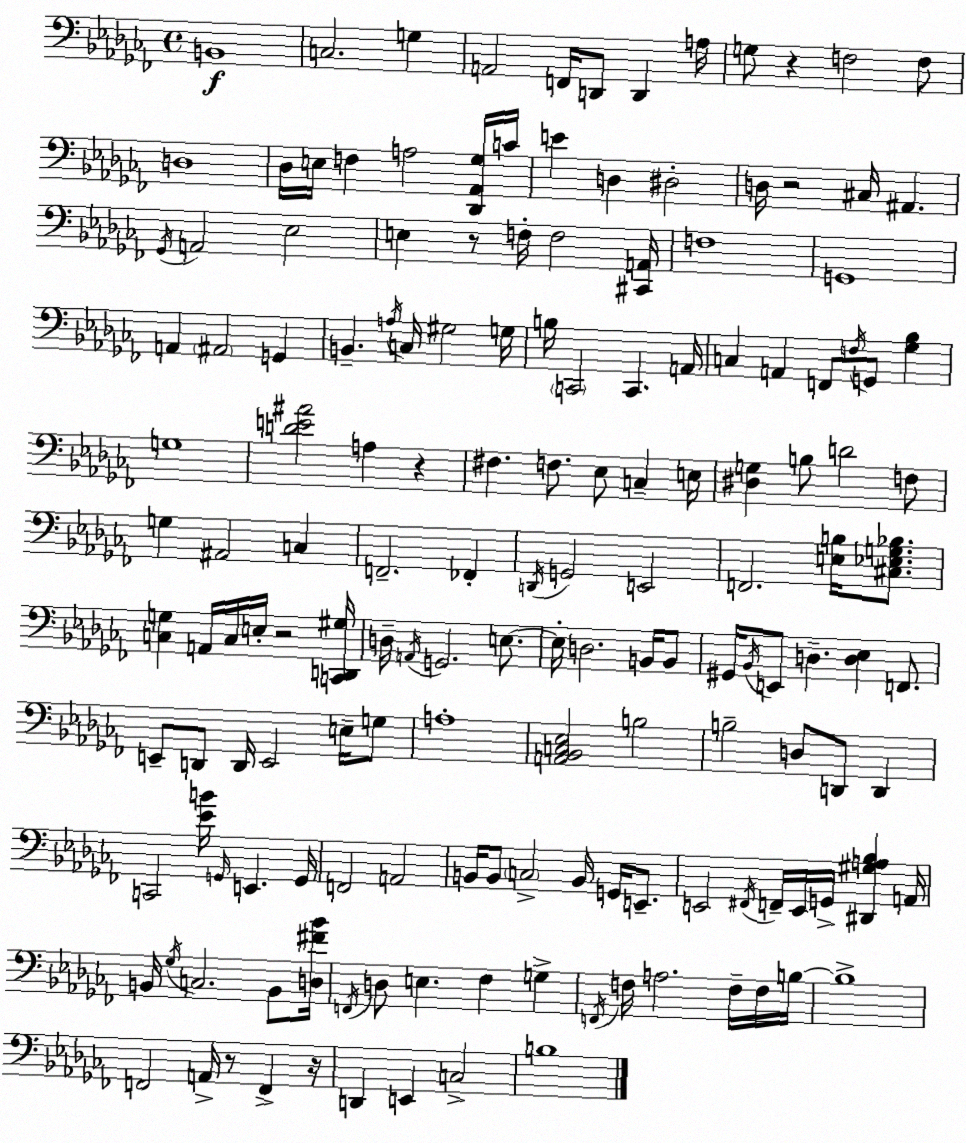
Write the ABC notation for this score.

X:1
T:
M:C
L:1/8
K:Abm clef=bass
!f!=B,,8 | =C,6 =G,2 | =A,,4 =F,,/2 =D,, =D,,2 =A,/2 | =G, z2 =F,4 =F, |
=D,8 | D,/2 =E,/2 =F,2 =A,4 [D,,_A,,G,]/2 =C/2 | =E2 =D,2 .^D,4 | =D,/2 z4 ^C,/2 ^A,,3 |
{/G,,/2} =A,,4 E,4 | =E,2 z .=F,/2 =F,4 [^C,,=A,,]/2 | =F,8 | =G,,8 |
=A,,2 ^A,,4 =G,,2 | !tenuto!=B,,3 {/=A,/2} =C,/2 ^G,4 =G,/2 | =B,/2 =C,,4 =C,,3 =A,,/2 | =C,2 =A,,2 =F,, {/=F,/2} =G,, [_G,B,]2 |
=G,8 | [=D=E^A]4 =A,2 z2 | ^F,3 =F,3/2 E, !tenuto!=C,2 =E,/2 | [^D,=G,]2 =B, =D4 =F, |
=G,2 ^A,,4 =C,2 | !tenuto!=F,,6 ._F,,2 | {/=D,,/2} =G,,4 =E,,4 | =F,,6 [=E,=B,]/2 [^C,_E,=G,_B,]3/2 |
[=C,=G,]2 =A,,/2 =C,/2 .=E,/2 z4 [=C,,=D,,^G,]/2 | !tenuto!=D,/2 {/=A,,/2} =G,,6 =E,3/2- | .=E,/2 =D,6 =B,,/2 =B,, | ^G,,/2 {/B,,/2} =E,, !tenuto!=D,3 [=D,_E,]2 =F,,3/2 |
!tenuto!=E,, =D,, =D,,/2 =E,,4 !tenuto!=E,/2 =G, | .=A,8 | [=A,,B,,=C,E,]4 =B,4 | !tenuto!=B,4 =D, =D,, =D,,2 |
=C,,4 [E=B]/2 {=G,,/2} =E,,3 =G,,/2 | =F,,4 =A,,4 | =B,,/2 =B,, !accent!=C,4 =B,,/2 =G,,/2 !tenuto!=E,,3/2 | =E,,4 {/^F,,/2} !tenuto!=F,,/2 =E,,/2 !accent!=G,,/2 [^D,,^G,=A,B,]2 =A,,/2 |
=B,,/2 {/G,/2} =C,6 =B,, [=D,^F_B]/2 | {/=F,,/2} =D, =E,3 _F,2 !accent!=G,2 | {/=F,,/2} =F,/2 =A,6 !tenuto!=F,/2 =F,/2 =B,/2- | !accent!=B,8 |
=F,,4 !accent!=A,,/2 z !accent!=F,,2 z/2 | =D,,2 =E,,2 !accent!=C,4 | =B,8 |]